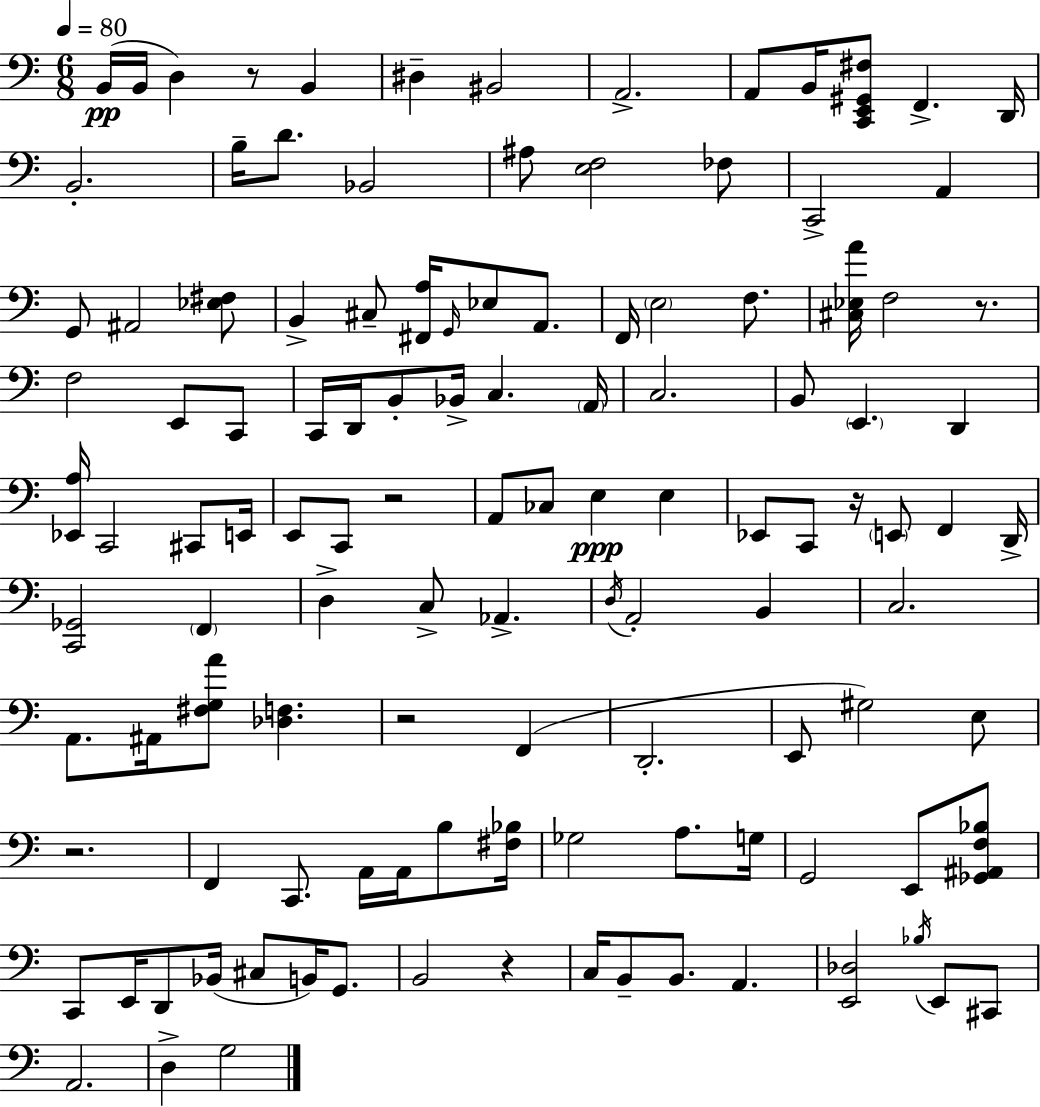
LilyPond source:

{
  \clef bass
  \numericTimeSignature
  \time 6/8
  \key c \major
  \tempo 4 = 80
  b,16(\pp b,16 d4) r8 b,4 | dis4-- bis,2 | a,2.-> | a,8 b,16 <c, e, gis, fis>8 f,4.-> d,16 | \break b,2.-. | b16-- d'8. bes,2 | ais8 <e f>2 fes8 | c,2-> a,4 | \break g,8 ais,2 <ees fis>8 | b,4-> cis8-- <fis, a>16 \grace { g,16 } ees8 a,8. | f,16 \parenthesize e2 f8. | <cis ees a'>16 f2 r8. | \break f2 e,8 c,8 | c,16 d,16 b,8-. bes,16-> c4. \parenthesize a,16 | c2. | b,8 \parenthesize e,4. d,4 | \break <ees, a>16 c,2 cis,8 e,16 | e,8 c,8 r2 | a,8 ces8 e4\ppp e4 | ees,8 c,8 r16 \parenthesize e,8 f,4 d,16-> | \break <c, ges,>2 \parenthesize f,4 | d4-> c8-> aes,4.-> | \acciaccatura { d16 } a,2-. b,4 | c2. | \break a,8. ais,16 <fis g a'>8 <des f>4. | r2 f,4( | d,2.-. | e,8 gis2) e8 | \break r2. | f,4 c,8. a,16 a,16 b8 <fis bes>16 | ges2 a8. g16 | g,2 e,8 <ges, ais, f bes>8 | \break c,8 e,16 d,8 bes,16( cis8 b,16) g,8. | b,2 r4 | c16 b,8-- b,8. a,4. | <e, des>2 \acciaccatura { bes16 } e,8 cis,8 | \break a,2. | d4-> g2 | \bar "|."
}